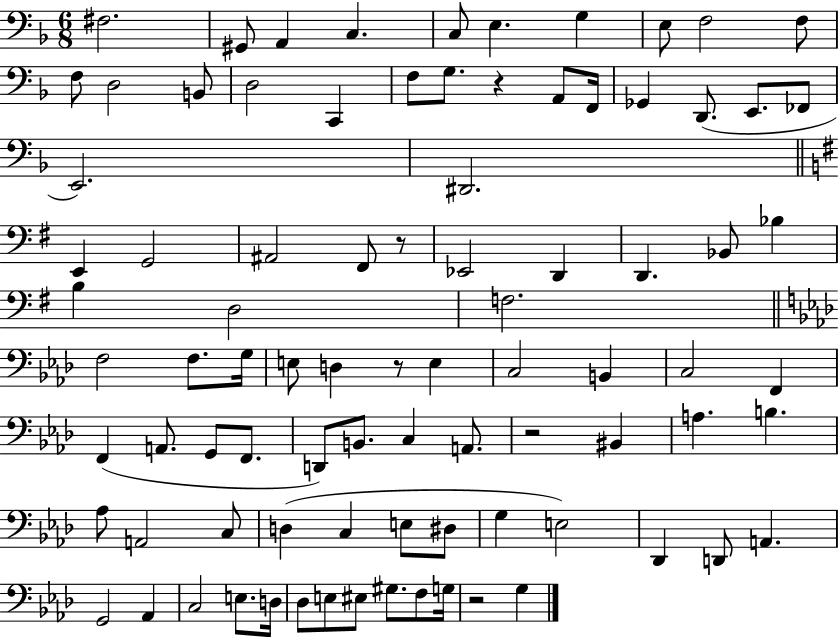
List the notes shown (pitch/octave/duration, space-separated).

F#3/h. G#2/e A2/q C3/q. C3/e E3/q. G3/q E3/e F3/h F3/e F3/e D3/h B2/e D3/h C2/q F3/e G3/e. R/q A2/e F2/s Gb2/q D2/e. E2/e. Fb2/e E2/h. D#2/h. E2/q G2/h A#2/h F#2/e R/e Eb2/h D2/q D2/q. Bb2/e Bb3/q B3/q D3/h F3/h. F3/h F3/e. G3/s E3/e D3/q R/e E3/q C3/h B2/q C3/h F2/q F2/q A2/e. G2/e F2/e. D2/e B2/e. C3/q A2/e. R/h B#2/q A3/q. B3/q. Ab3/e A2/h C3/e D3/q C3/q E3/e D#3/e G3/q E3/h Db2/q D2/e A2/q. G2/h Ab2/q C3/h E3/e. D3/s Db3/e E3/e E#3/e G#3/e. F3/e G3/s R/h G3/q